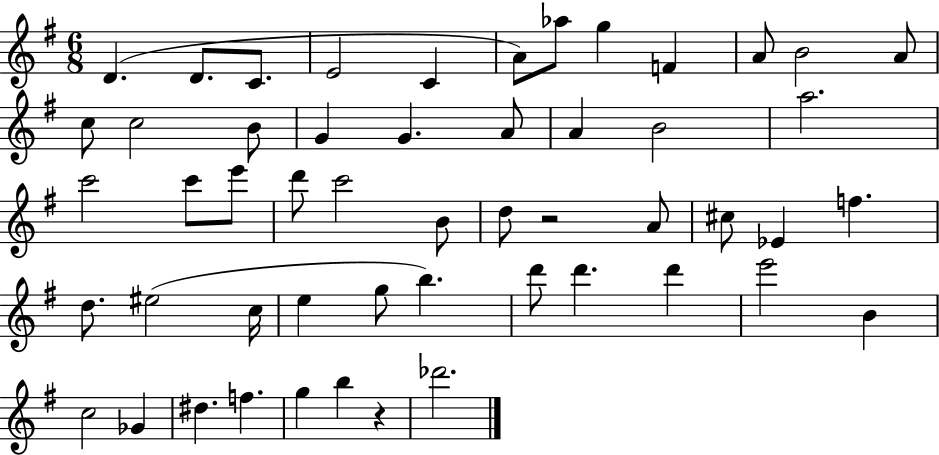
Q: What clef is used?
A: treble